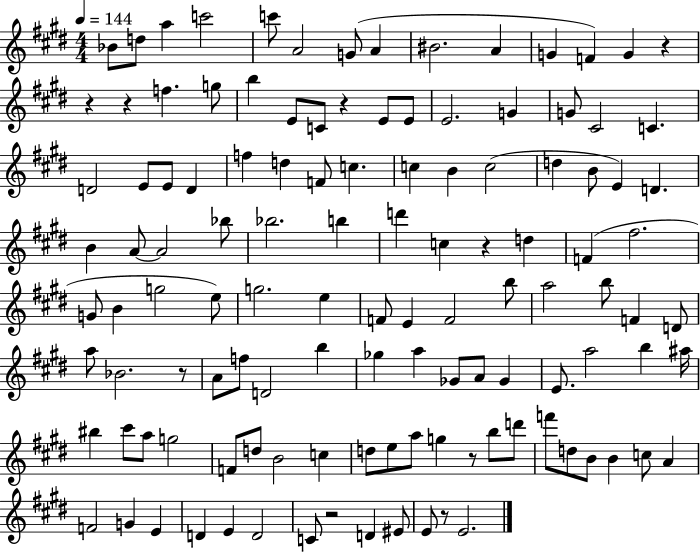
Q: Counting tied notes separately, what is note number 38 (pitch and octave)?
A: B4